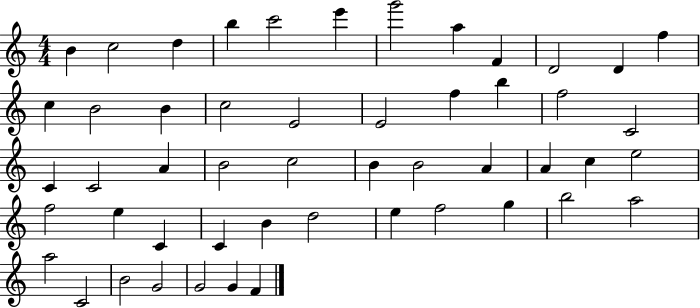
B4/q C5/h D5/q B5/q C6/h E6/q G6/h A5/q F4/q D4/h D4/q F5/q C5/q B4/h B4/q C5/h E4/h E4/h F5/q B5/q F5/h C4/h C4/q C4/h A4/q B4/h C5/h B4/q B4/h A4/q A4/q C5/q E5/h F5/h E5/q C4/q C4/q B4/q D5/h E5/q F5/h G5/q B5/h A5/h A5/h C4/h B4/h G4/h G4/h G4/q F4/q